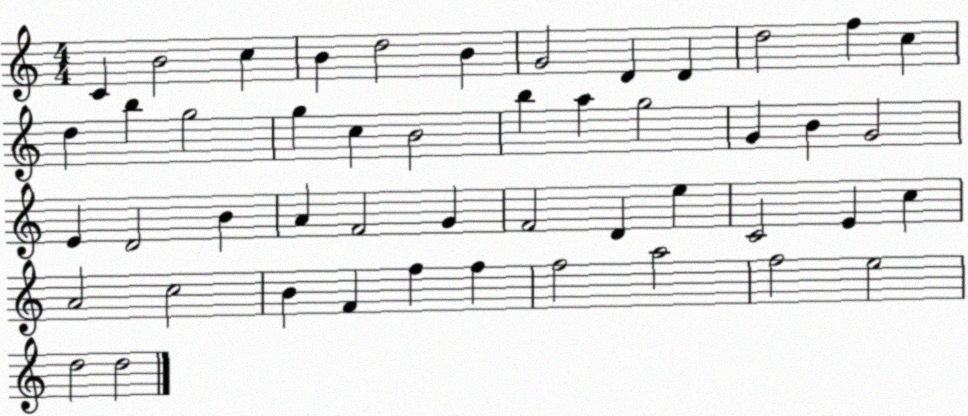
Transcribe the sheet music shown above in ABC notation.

X:1
T:
M:4/4
L:1/8
K:C
C2 B4 c2 | B2 d4 B2 | G4 D2 D2 | d4 f2 c2 |
d2 b2 g4 | g2 c2 B4 | b2 a2 g4 | G2 B2 G4 |
E2 D4 B2 | A2 F4 G2 | F4 D2 e2 | C4 E2 c2 |
A4 c4 | B2 F2 f2 f2 | f4 a4 | f4 e4 |
d4 d4 |]